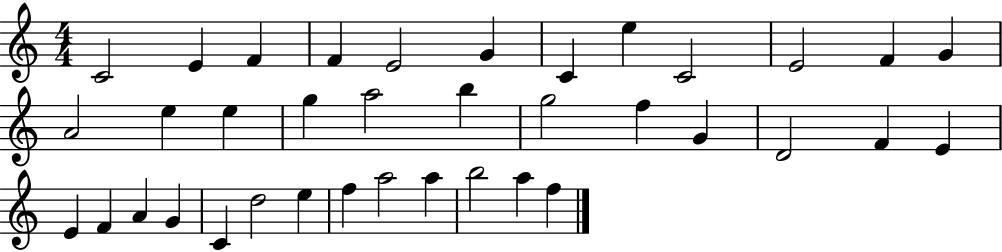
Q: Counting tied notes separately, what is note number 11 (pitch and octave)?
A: F4